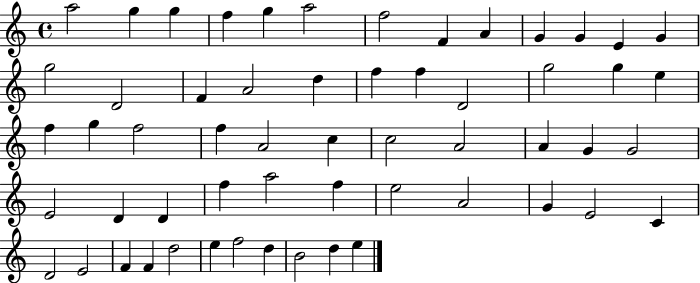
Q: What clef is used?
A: treble